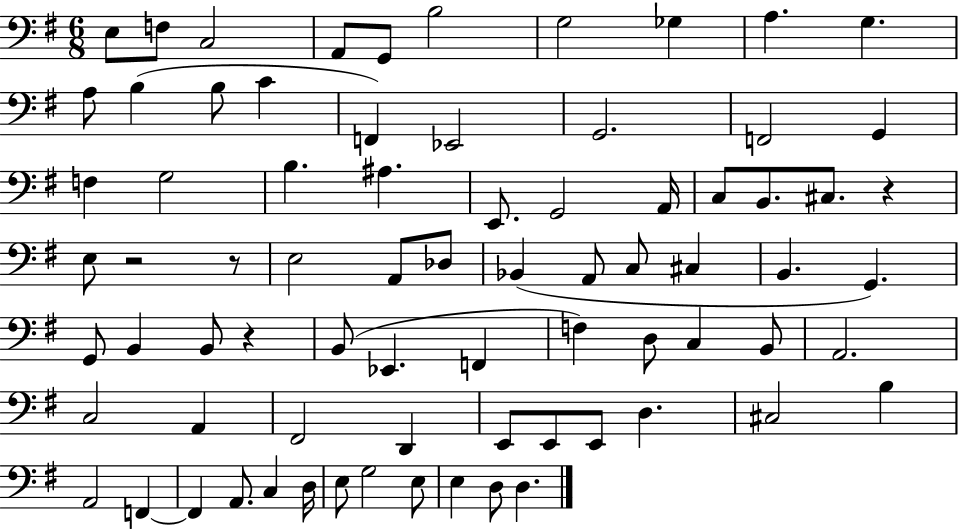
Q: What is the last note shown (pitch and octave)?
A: D3